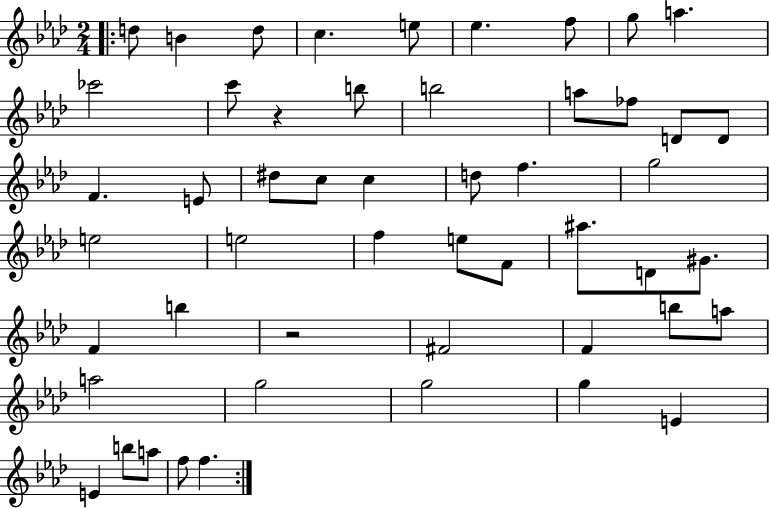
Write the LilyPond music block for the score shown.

{
  \clef treble
  \numericTimeSignature
  \time 2/4
  \key aes \major
  \repeat volta 2 { \bar ".|:" d''8 b'4 d''8 | c''4. e''8 | ees''4. f''8 | g''8 a''4. | \break ces'''2 | c'''8 r4 b''8 | b''2 | a''8 fes''8 d'8 d'8 | \break f'4. e'8 | dis''8 c''8 c''4 | d''8 f''4. | g''2 | \break e''2 | e''2 | f''4 e''8 f'8 | ais''8. d'8 gis'8. | \break f'4 b''4 | r2 | fis'2 | f'4 b''8 a''8 | \break a''2 | g''2 | g''2 | g''4 e'4 | \break e'4 b''8 a''8 | f''8 f''4. | }
}